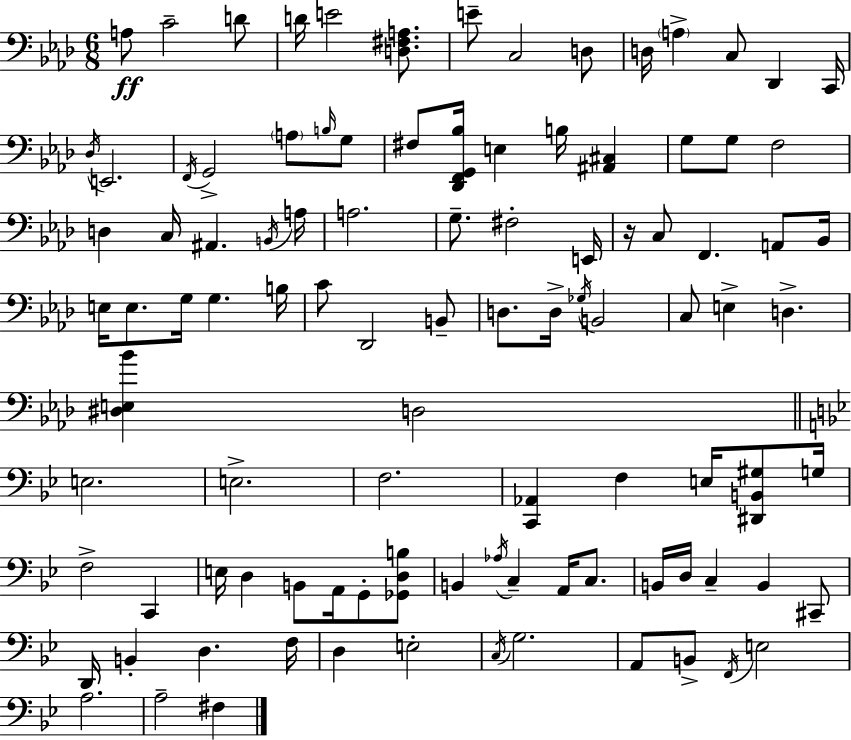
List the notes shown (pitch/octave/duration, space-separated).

A3/e C4/h D4/e D4/s E4/h [D3,F#3,A3]/e. E4/e C3/h D3/e D3/s A3/q C3/e Db2/q C2/s {Db3/s} E2/h. {F2/s} G2/h A3/e {B3/s} G3/e F#3/e [Db2,F2,G2,Bb3]/s E3/q B3/s [A#2,C#3]/q G3/e G3/e F3/h D3/q C3/s A#2/q. {B2/s} A3/s A3/h. G3/e. F#3/h E2/s R/s C3/e F2/q. A2/e Bb2/s E3/s E3/e. G3/s G3/q. B3/s C4/e Db2/h B2/e D3/e. D3/s {Gb3/s} B2/h C3/e E3/q D3/q. [D#3,E3,Bb4]/q D3/h E3/h. E3/h. F3/h. [C2,Ab2]/q F3/q E3/s [D#2,B2,G#3]/e G3/s F3/h C2/q E3/s D3/q B2/e A2/s G2/e [Gb2,D3,B3]/e B2/q {Ab3/s} C3/q A2/s C3/e. B2/s D3/s C3/q B2/q C#2/e D2/s B2/q D3/q. F3/s D3/q E3/h {C3/s} G3/h. A2/e B2/e {F2/s} E3/h A3/h. A3/h F#3/q